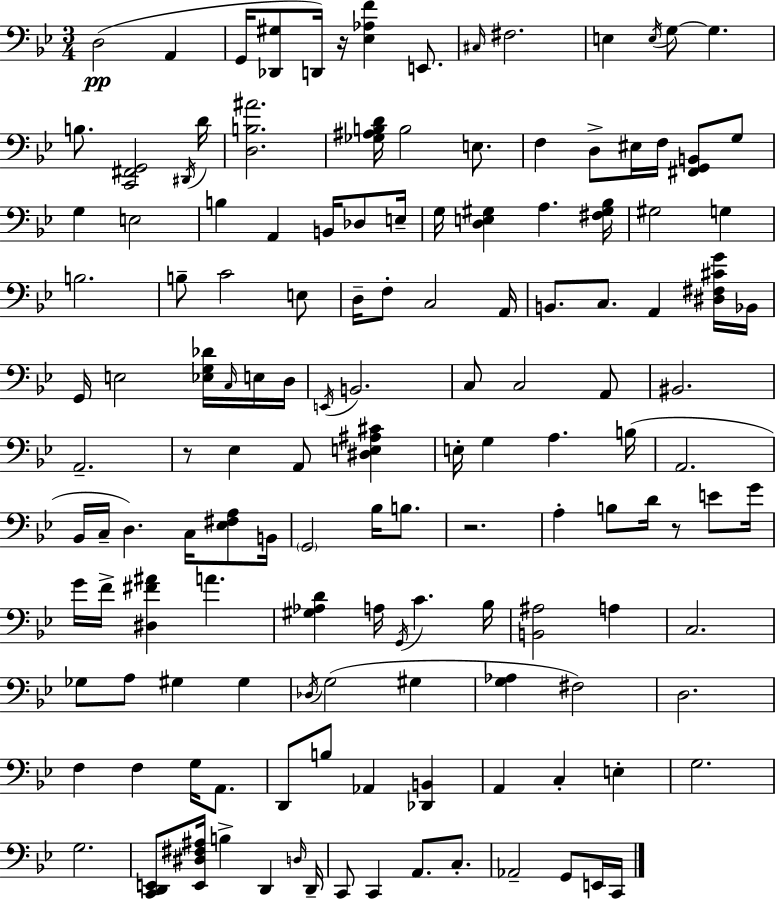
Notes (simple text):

D3/h A2/q G2/s [Db2,G#3]/e D2/s R/s [Eb3,Ab3,F4]/q E2/e. {C#3/s} F#3/h. E3/q {E3/s} G3/e G3/q. B3/e. [C2,F#2,G2]/h {D#2/s} D4/s [D3,B3,A#4]/h. [Gb3,A#3,B3,D4]/s B3/h E3/e. F3/q D3/e E#3/s F3/s [F#2,G2,B2]/e G3/e G3/q E3/h B3/q A2/q B2/s Db3/e E3/s G3/s [D3,E3,G#3]/q A3/q. [F#3,G#3,Bb3]/s G#3/h G3/q B3/h. B3/e C4/h E3/e D3/s F3/e C3/h A2/s B2/e. C3/e. A2/q [D#3,F#3,C#4,G4]/s Bb2/s G2/s E3/h [Eb3,G3,Db4]/s {C3/s} E3/s D3/s {E2/s} B2/h. C3/e C3/h A2/e B#2/h. A2/h. R/e Eb3/q A2/e [D#3,E3,A#3,C#4]/q E3/s G3/q A3/q. B3/s A2/h. Bb2/s C3/s D3/q. C3/s [Eb3,F#3,A3]/e B2/s G2/h Bb3/s B3/e. R/h. A3/q B3/e D4/s R/e E4/e G4/s G4/s F4/s [D#3,F#4,A#4]/q A4/q. [G#3,Ab3,D4]/q A3/s {G2/s} C4/q. Bb3/s [B2,A#3]/h A3/q C3/h. Gb3/e A3/e G#3/q G#3/q {Db3/s} G3/h G#3/q [G3,Ab3]/q F#3/h D3/h. F3/q F3/q G3/s A2/e. D2/e B3/e Ab2/q [Db2,B2]/q A2/q C3/q E3/q G3/h. G3/h. [C2,D2,E2]/e [E2,D#3,F#3,A#3]/s B3/q D2/q {D3/s} D2/s C2/e C2/q A2/e. C3/e. Ab2/h G2/e E2/s C2/s